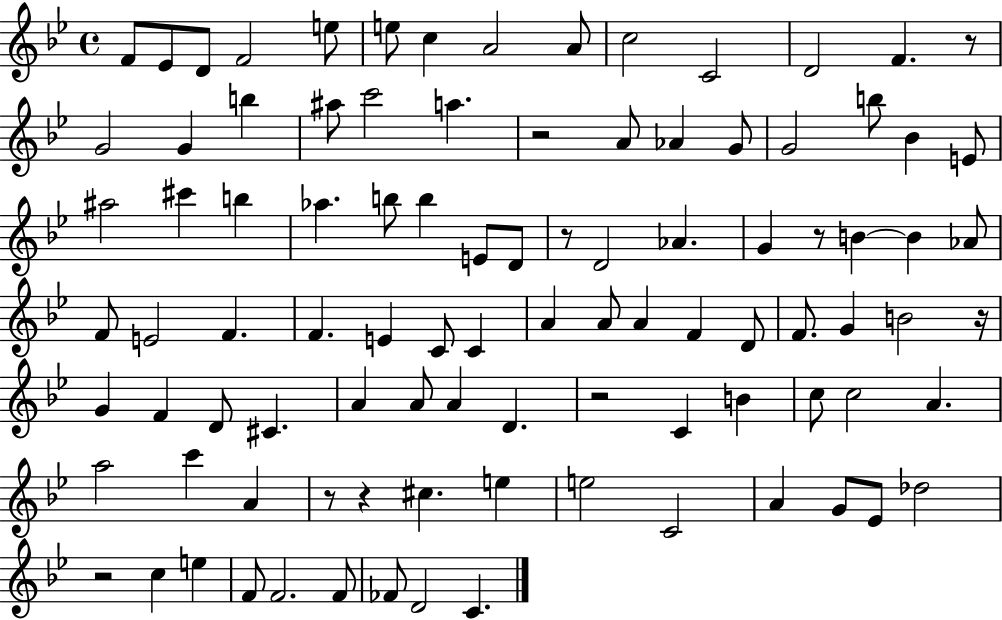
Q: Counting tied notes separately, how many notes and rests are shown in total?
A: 96